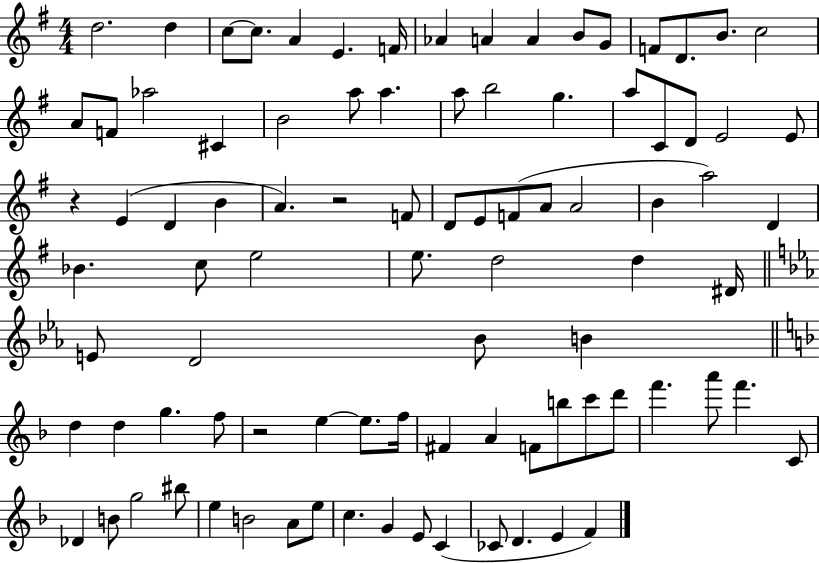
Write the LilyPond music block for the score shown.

{
  \clef treble
  \numericTimeSignature
  \time 4/4
  \key g \major
  d''2. d''4 | c''8~ c''8. a'4 e'4. f'16 | aes'4 a'4 a'4 b'8 g'8 | f'8 d'8. b'8. c''2 | \break a'8 f'8 aes''2 cis'4 | b'2 a''8 a''4. | a''8 b''2 g''4. | a''8 c'8 d'8 e'2 e'8 | \break r4 e'4( d'4 b'4 | a'4.) r2 f'8 | d'8 e'8 f'8( a'8 a'2 | b'4 a''2) d'4 | \break bes'4. c''8 e''2 | e''8. d''2 d''4 dis'16 | \bar "||" \break \key ees \major e'8 d'2 bes'8 b'4 | \bar "||" \break \key d \minor d''4 d''4 g''4. f''8 | r2 e''4~ e''8. f''16 | fis'4 a'4 f'8 b''8 c'''8 d'''8 | f'''4. a'''8 f'''4. c'8 | \break des'4 b'8 g''2 bis''8 | e''4 b'2 a'8 e''8 | c''4. g'4 e'8 c'4( | ces'8 d'4. e'4 f'4) | \break \bar "|."
}